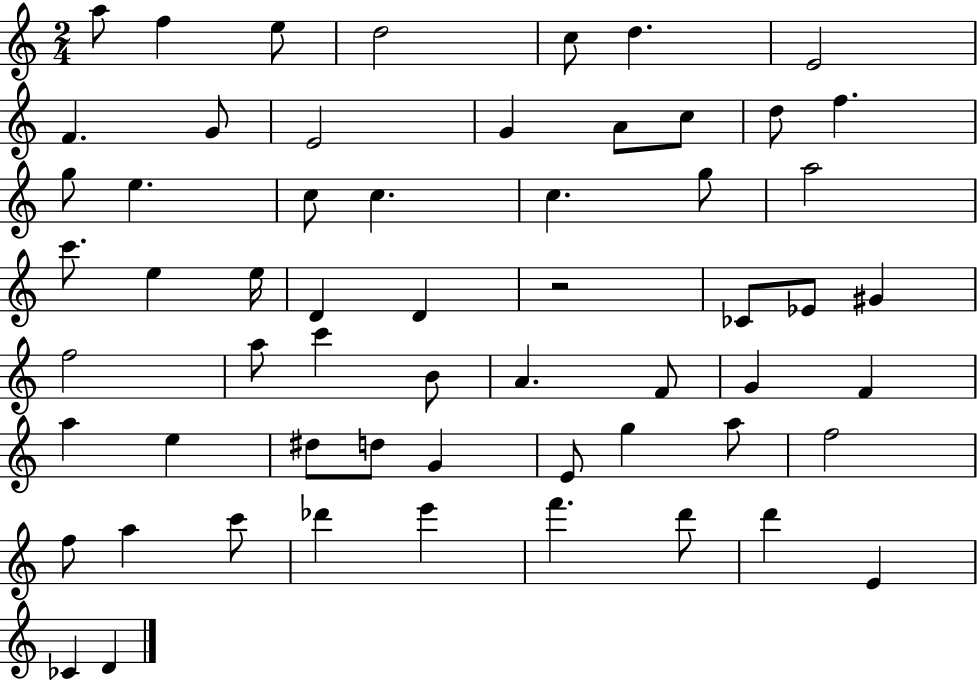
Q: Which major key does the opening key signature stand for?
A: C major